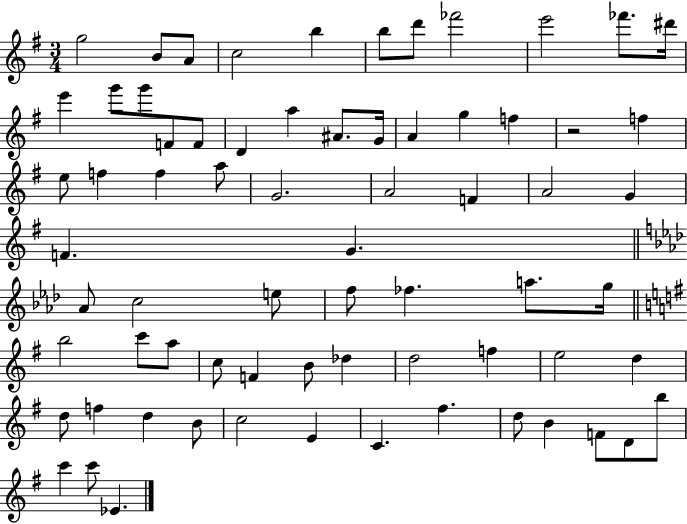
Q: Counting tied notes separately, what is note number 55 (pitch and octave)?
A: F5